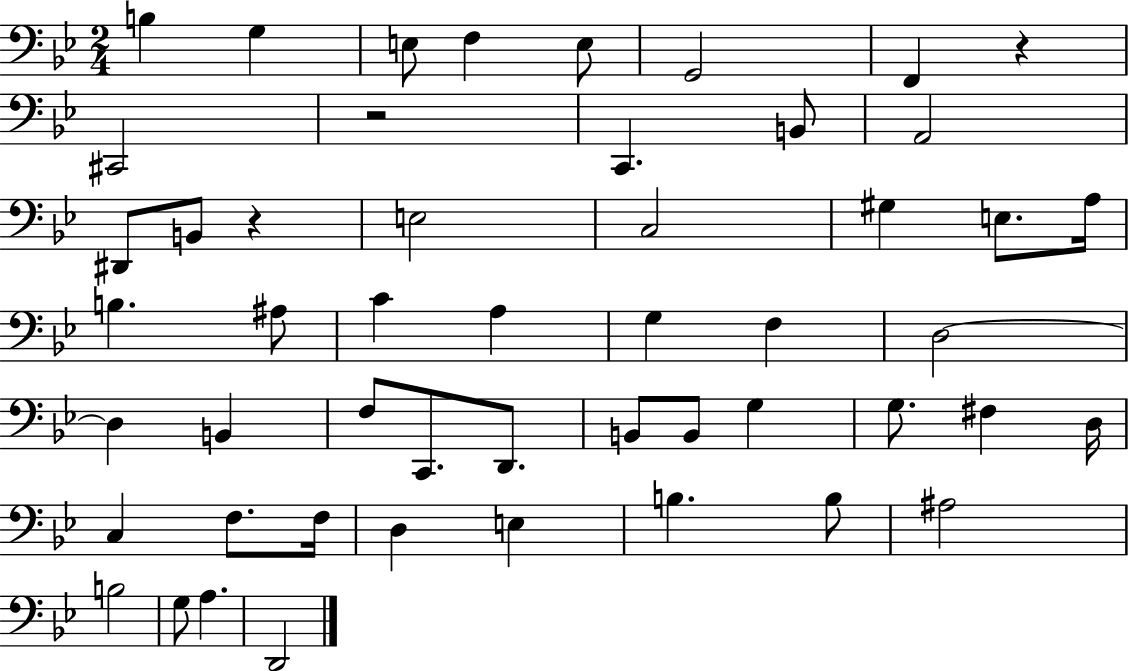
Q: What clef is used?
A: bass